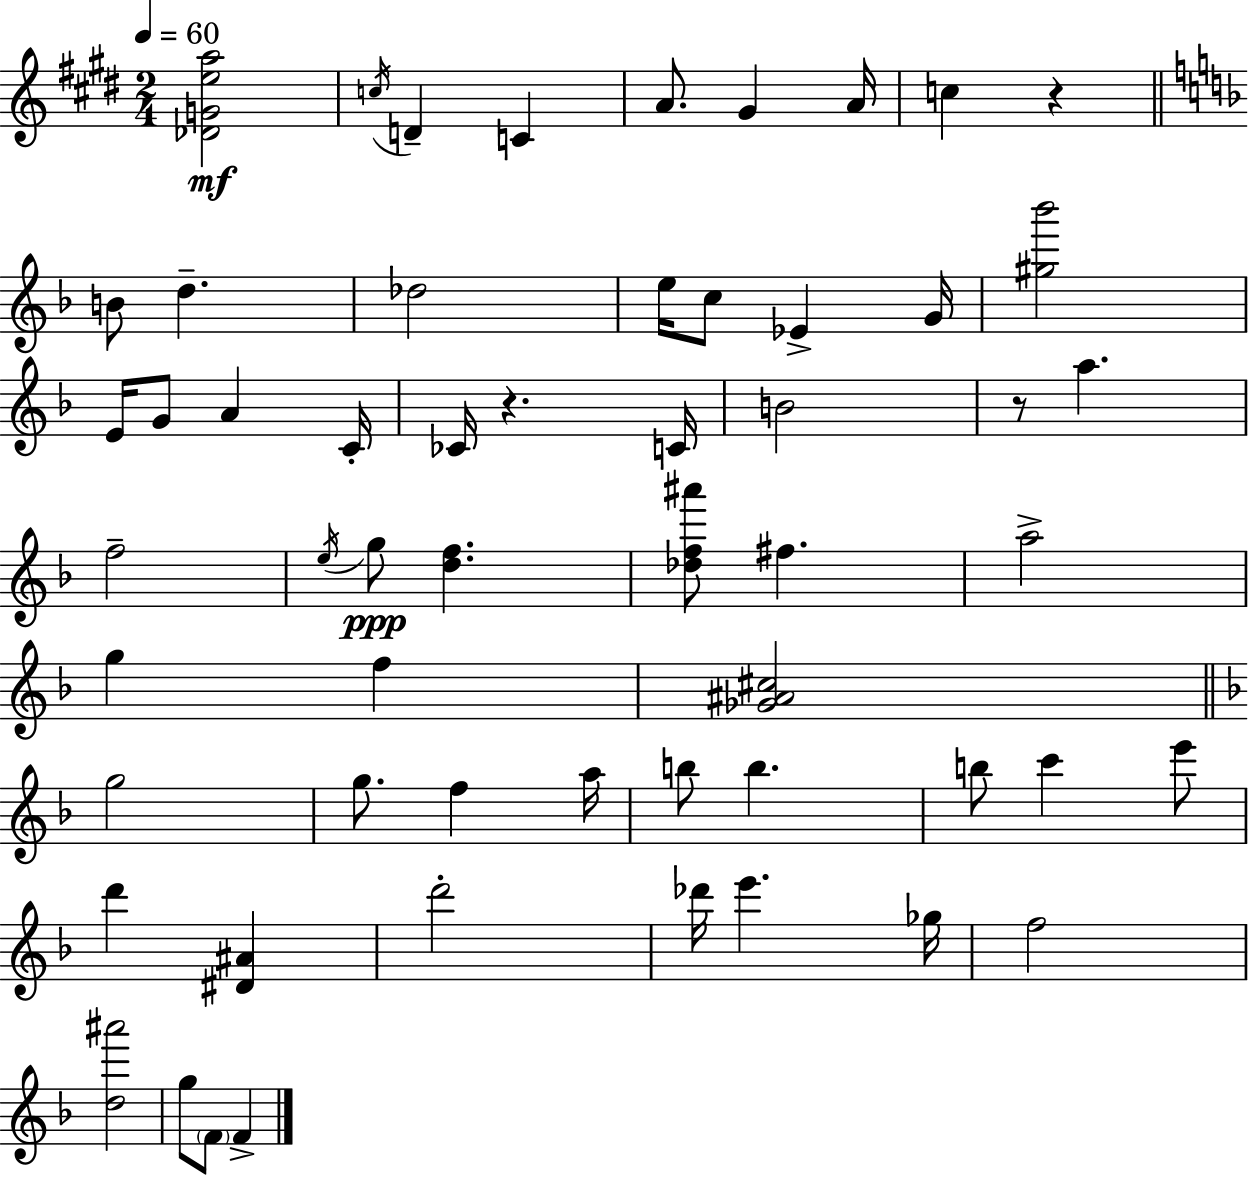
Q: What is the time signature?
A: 2/4